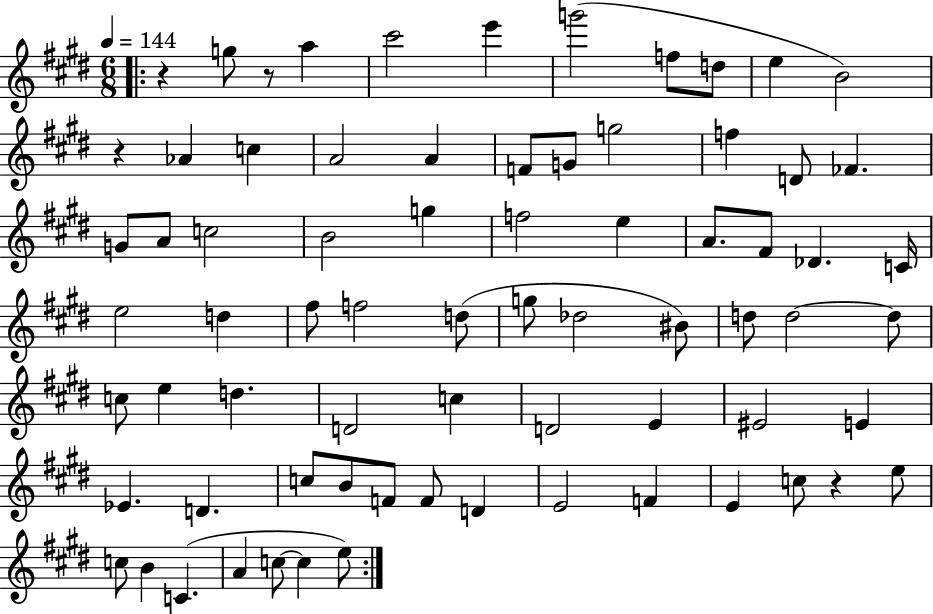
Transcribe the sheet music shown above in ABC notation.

X:1
T:
M:6/8
L:1/8
Q:1/4=144
K:E
|: z2 =g z a2 | c'4 e'2 | (=g'4 =f =d | e2 B4) |
z2 _A2 =c2 | A4 A2 | =F =G =g4 | =f2 =D _F3 |
=G A =c4 | B4 =g2 | =f4 e2 | A3/2 F _D3 =C/2 |
e4 =d2 | f =f4 (=d | =g _d4 ^B) | =d =d4- =d |
=c e2 =d3 | =D4 =c2 | =D4 E2 | ^E4 =E2 |
_E3 =D3 | =c B =F =F =D2 | E4 =F2 | E2 =c z2 e |
=c B2 (=C3 | A2 =c- =c2 e) :|